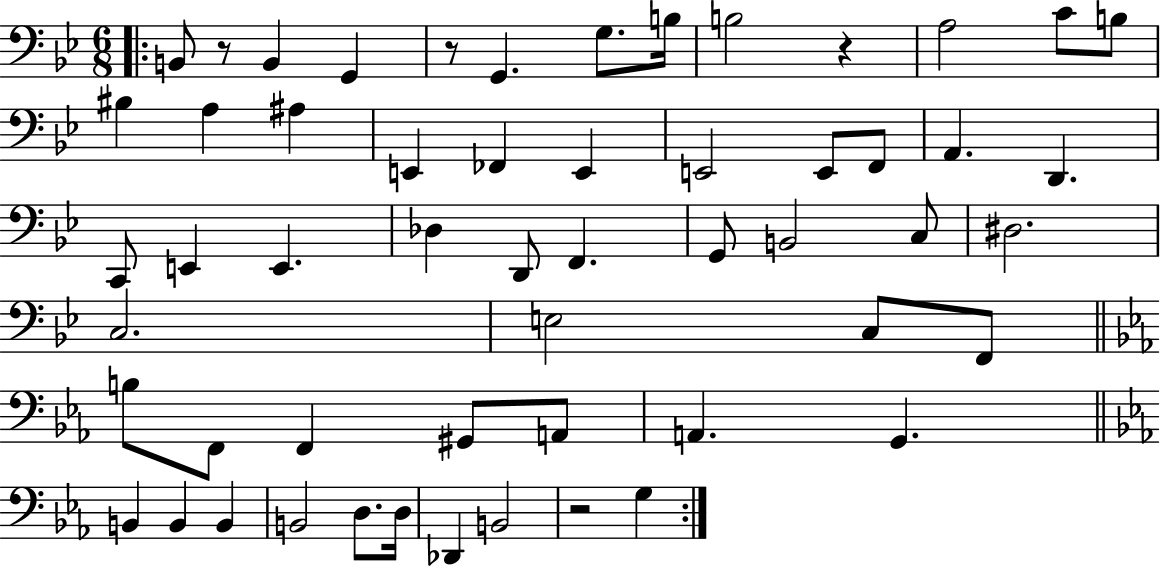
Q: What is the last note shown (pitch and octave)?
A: G3